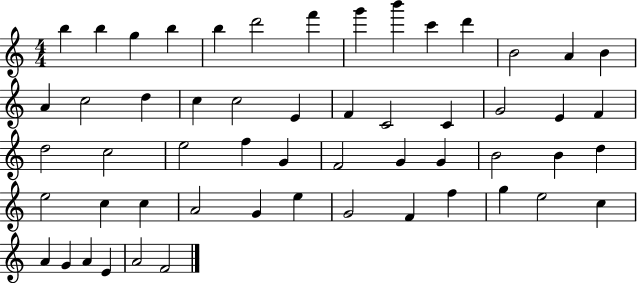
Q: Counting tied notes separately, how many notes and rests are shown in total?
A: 55